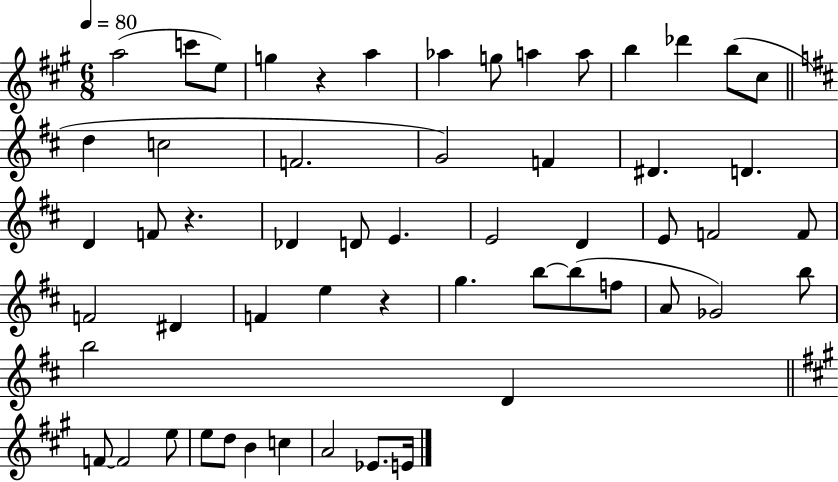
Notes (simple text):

A5/h C6/e E5/e G5/q R/q A5/q Ab5/q G5/e A5/q A5/e B5/q Db6/q B5/e C#5/e D5/q C5/h F4/h. G4/h F4/q D#4/q. D4/q. D4/q F4/e R/q. Db4/q D4/e E4/q. E4/h D4/q E4/e F4/h F4/e F4/h D#4/q F4/q E5/q R/q G5/q. B5/e B5/e F5/e A4/e Gb4/h B5/e B5/h D4/q F4/e F4/h E5/e E5/e D5/e B4/q C5/q A4/h Eb4/e. E4/s